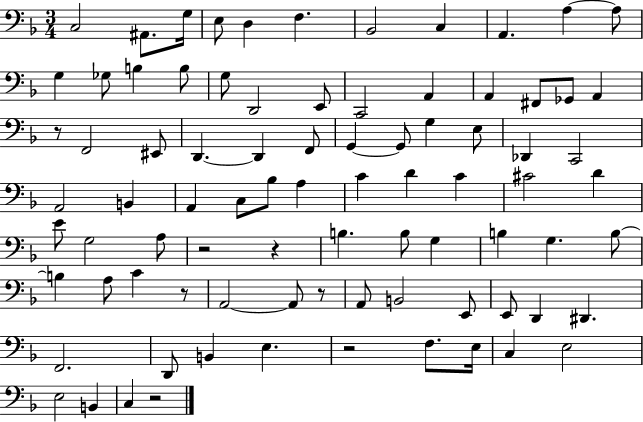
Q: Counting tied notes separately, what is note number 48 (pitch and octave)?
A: G3